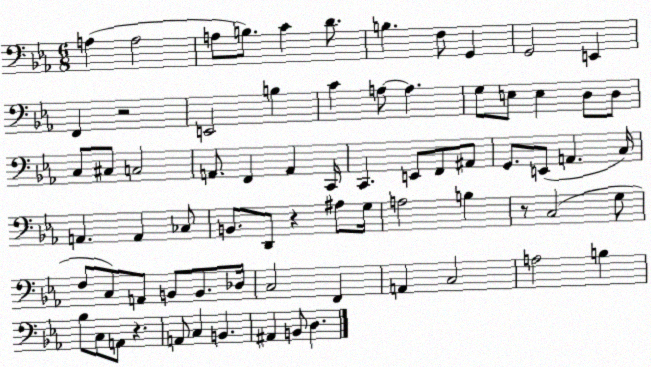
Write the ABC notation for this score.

X:1
T:
M:6/8
L:1/8
K:Eb clef=bass
(=A,2 =A,4 | =A, =B,3/2) C2 D3/2 | =B,3 F, G,,2 | G,,4 =E,,2 |
F,,2 z4 | =E,,4 =B,2 | C2 =A,- =A,3 | G, =E, =E,2 D, D, |
C, ^C, =C,4 | =A,,3/2 F,,2 =A,,2 C,,/2 | C,,3 =E,, F,, ^A,, | G,,3/2 (=E,, =A,,3 C,/2) |
=A,,3 =A,,2 _C, | =B,,3/2 D,, z2 ^A, G,/2 | =A,4 =B,2 | z (C,4 G, |
F, C,) =A,, =B,, =B,,3/2 _D,/2 | C,4 F,,2 | =A,,2 C,4 | =A,4 =B,2 |
B, C, =A,, z3 | =A,, C,2 =B,,3 | ^A,,2 =B,, D,3 |]